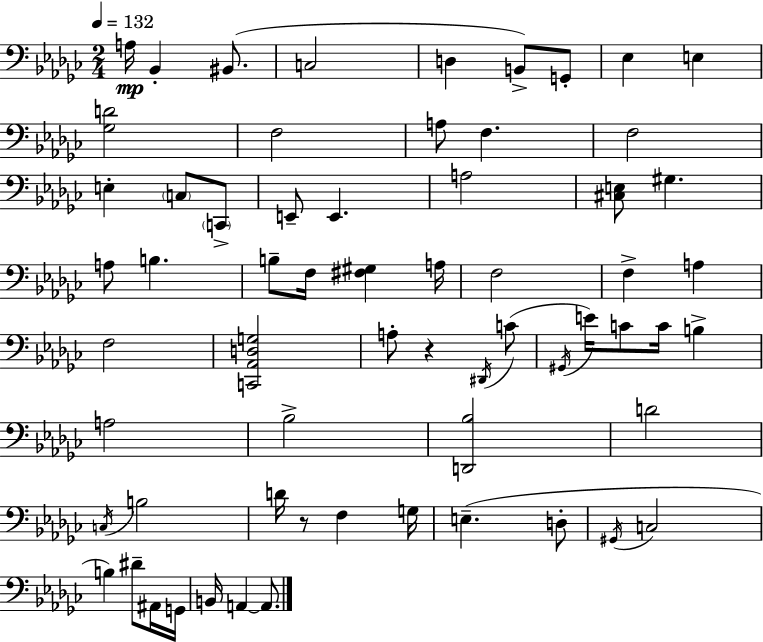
{
  \clef bass
  \numericTimeSignature
  \time 2/4
  \key ees \minor
  \tempo 4 = 132
  a16\mp bes,4-. bis,8.( | c2 | d4 b,8->) g,8-. | ees4 e4 | \break <ges d'>2 | f2 | a8 f4. | f2 | \break e4-. \parenthesize c8 \parenthesize c,8-> | e,8-- e,4. | a2 | <cis e>8 gis4. | \break a8 b4. | b8-- f16 <fis gis>4 a16 | f2 | f4-> a4 | \break f2 | <c, aes, d g>2 | a8-. r4 \acciaccatura { dis,16 } c'8( | \acciaccatura { gis,16 } e'16) c'8 c'16 b4-> | \break a2 | bes2-> | <d, bes>2 | d'2 | \break \acciaccatura { c16 } b2 | d'16 r8 f4 g16 | e4.--( d8-. | \acciaccatura { gis,16 } c2 | \break b4) dis'8-- ais,16 g,16 | b,16 a,4~ a,8. | \bar "|."
}